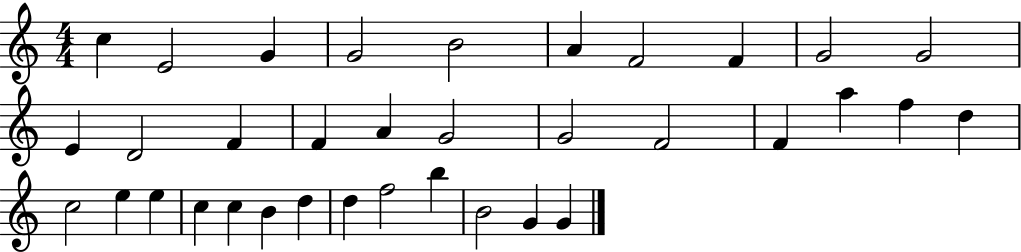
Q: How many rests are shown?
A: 0